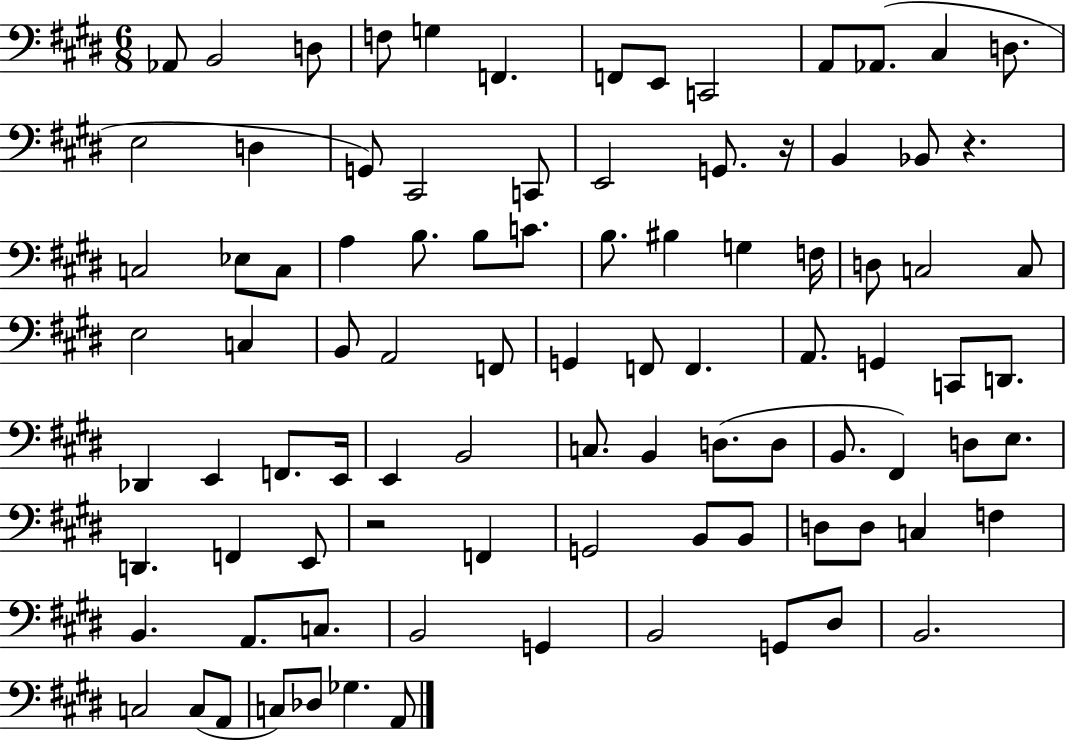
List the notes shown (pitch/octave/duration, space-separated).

Ab2/e B2/h D3/e F3/e G3/q F2/q. F2/e E2/e C2/h A2/e Ab2/e. C#3/q D3/e. E3/h D3/q G2/e C#2/h C2/e E2/h G2/e. R/s B2/q Bb2/e R/q. C3/h Eb3/e C3/e A3/q B3/e. B3/e C4/e. B3/e. B#3/q G3/q F3/s D3/e C3/h C3/e E3/h C3/q B2/e A2/h F2/e G2/q F2/e F2/q. A2/e. G2/q C2/e D2/e. Db2/q E2/q F2/e. E2/s E2/q B2/h C3/e. B2/q D3/e. D3/e B2/e. F#2/q D3/e E3/e. D2/q. F2/q E2/e R/h F2/q G2/h B2/e B2/e D3/e D3/e C3/q F3/q B2/q. A2/e. C3/e. B2/h G2/q B2/h G2/e D#3/e B2/h. C3/h C3/e A2/e C3/e Db3/e Gb3/q. A2/e